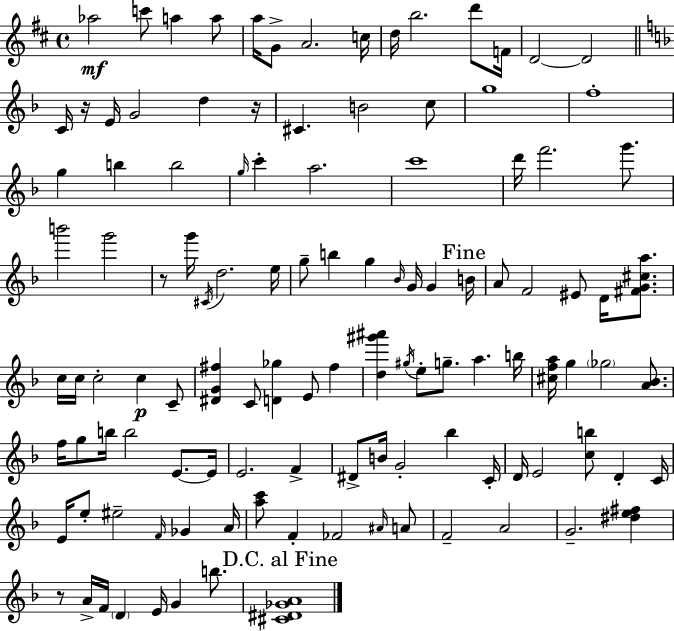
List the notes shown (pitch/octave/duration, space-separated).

Ab5/h C6/e A5/q A5/e A5/s G4/e A4/h. C5/s D5/s B5/h. D6/e F4/s D4/h D4/h C4/s R/s E4/s G4/h D5/q R/s C#4/q. B4/h C5/e G5/w F5/w G5/q B5/q B5/h {G5/s} C6/q A5/h. C6/w D6/s F6/h. G6/e. B6/h G6/h R/e G6/s {C#4/s} D5/h. E5/s G5/e B5/q G5/q {Bb4/s} G4/s G4/q B4/s A4/e F4/h E#4/e D4/s [F#4,G4,C#5,A5]/e. C5/s C5/s C5/h C5/q C4/e [D#4,G4,F#5]/q C4/e [D4,Gb5]/q E4/e F#5/q [D5,G#6,A#6]/q {G#5/s} E5/e G5/e. A5/q. B5/s [C#5,F5,A5]/s G5/q Gb5/h [A4,Bb4]/e. F5/s G5/e B5/s B5/h E4/e. E4/s E4/h. F4/q D#4/e B4/s G4/h Bb5/q C4/s D4/s E4/h [C5,B5]/e D4/q C4/s E4/s E5/e E#5/h {F4/s} Gb4/q A4/s [A5,C6]/e F4/q Fb4/h {A#4/s} A4/e F4/h A4/h G4/h. [D#5,E5,F#5]/q R/e A4/s F4/s D4/q E4/s G4/q B5/e. [C#4,D#4,Gb4,A4]/w